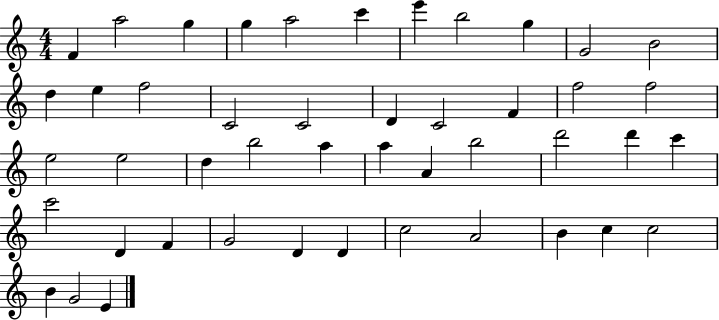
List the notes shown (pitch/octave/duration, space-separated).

F4/q A5/h G5/q G5/q A5/h C6/q E6/q B5/h G5/q G4/h B4/h D5/q E5/q F5/h C4/h C4/h D4/q C4/h F4/q F5/h F5/h E5/h E5/h D5/q B5/h A5/q A5/q A4/q B5/h D6/h D6/q C6/q C6/h D4/q F4/q G4/h D4/q D4/q C5/h A4/h B4/q C5/q C5/h B4/q G4/h E4/q